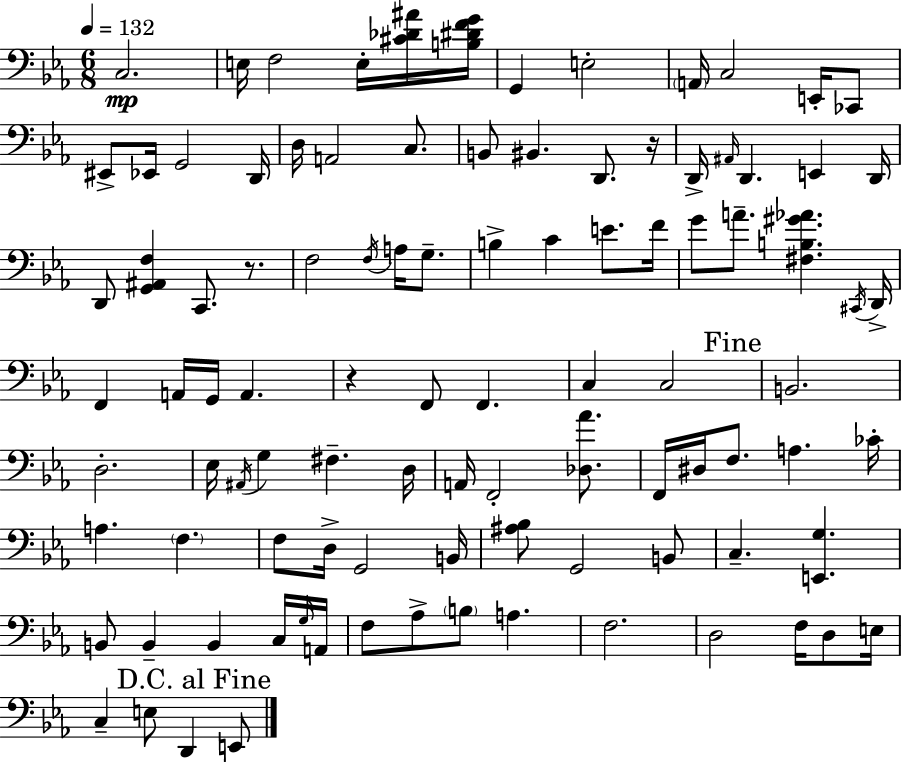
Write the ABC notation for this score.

X:1
T:
M:6/8
L:1/8
Q:1/4=132
K:Eb clef=bass
!mp!C,6 | =E,/2 F,4 .=E,/2 [^C_D^A]/2 [=B,^DFG]/2 | G,,2 .=E,4 | =A,,/2 C,4 .=E,,/2 _C,, |
!accent!^E,, _E,,/2 G,,4 D,,/2 | D,/2 =A,,4 C,3/2 | =B,, ^B,,3 D,,3/2 z/2 | !accent!D,,/2 {^A,,/2} D,,3 =E,,2 D,,/2 |
D,, [G,,^A,,F,]2 C,,3/2 z3/2 | F,4 {/F,/2} =A,/2 !tenuto!G,3/2 | !accent!=B,2 C2 =E3/2 F/2 | G !tenuto!=A3/2 [^F,=B,^G_A]3 {/^C,,/2} !accent!D,,/2 |
F,,2 =A,,/2 G,,/2 =A,,3 | z2 F,, F,,3 | C,2 C,4 "^Fine"| =B,,6 |
.D,6 | E,/2 {/^A,,/2} G,2 !tenuto!^F,3 D,/2 | =A,,/2 .F,,4 [_D,_A]3/2 | F,,/2 ^D,/2 F,3/2 =A,3 ._C/2 |
=A,3 F,3 | F, !accent!D,/2 G,,4 =B,,/2 | [^A,B,] G,,4 =B,, | !tenuto!C,3 [=E,,G,]3 |
=B,, !tenuto!=B,,2 =B,,2 C,/2 {G,/2} =A,,/2 | F, !accent!A, =B, =A,3 | F,6 | D,4 F,/2 D, =E,/2 |
!tenuto!C,2 =E, D,,2 =E,, "^D.C. al Fine"|]